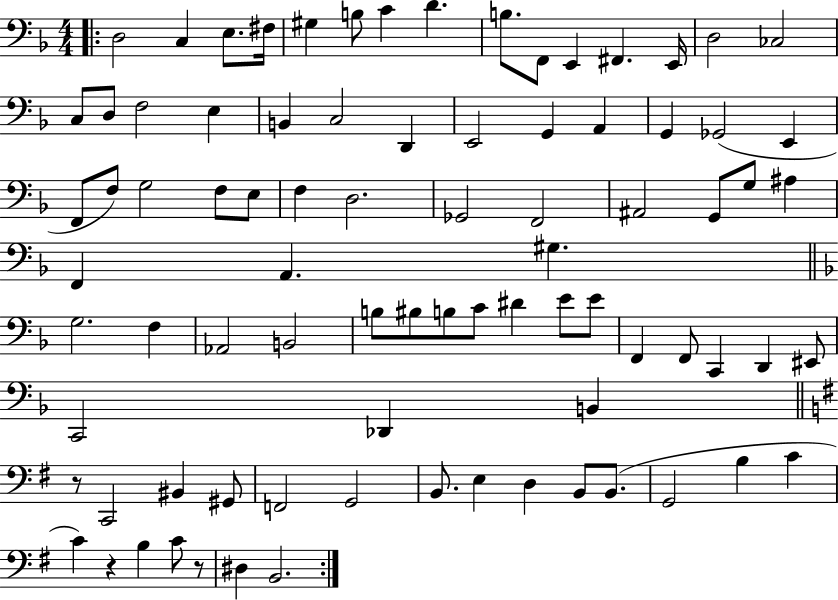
{
  \clef bass
  \numericTimeSignature
  \time 4/4
  \key f \major
  \repeat volta 2 { \bar ".|:" d2 c4 e8. fis16 | gis4 b8 c'4 d'4. | b8. f,8 e,4 fis,4. e,16 | d2 ces2 | \break c8 d8 f2 e4 | b,4 c2 d,4 | e,2 g,4 a,4 | g,4 ges,2( e,4 | \break f,8 f8) g2 f8 e8 | f4 d2. | ges,2 f,2 | ais,2 g,8 g8 ais4 | \break f,4 a,4. gis4. | \bar "||" \break \key f \major g2. f4 | aes,2 b,2 | b8 bis8 b8 c'8 dis'4 e'8 e'8 | f,4 f,8 c,4 d,4 eis,8 | \break c,2 des,4 b,4 | \bar "||" \break \key g \major r8 c,2 bis,4 gis,8 | f,2 g,2 | b,8. e4 d4 b,8 b,8.( | g,2 b4 c'4 | \break c'4) r4 b4 c'8 r8 | dis4 b,2. | }
}